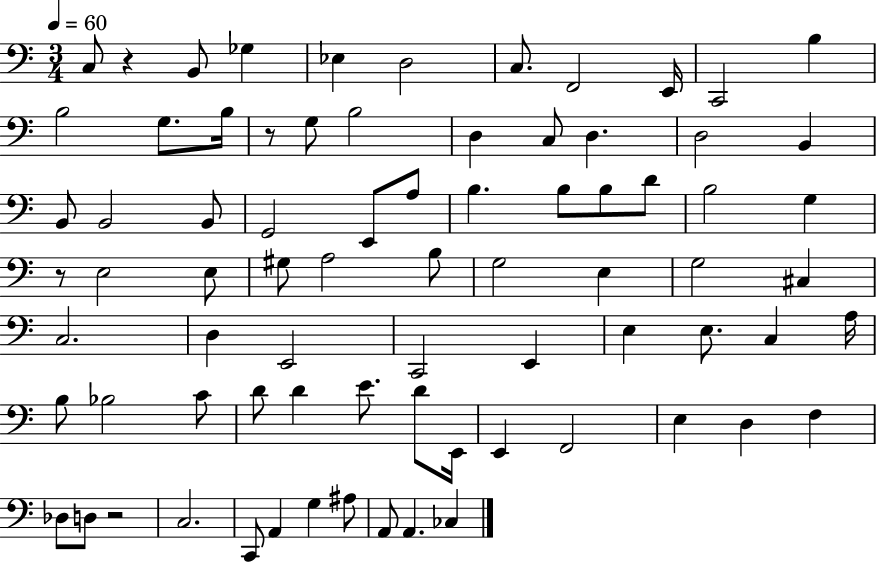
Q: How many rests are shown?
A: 4